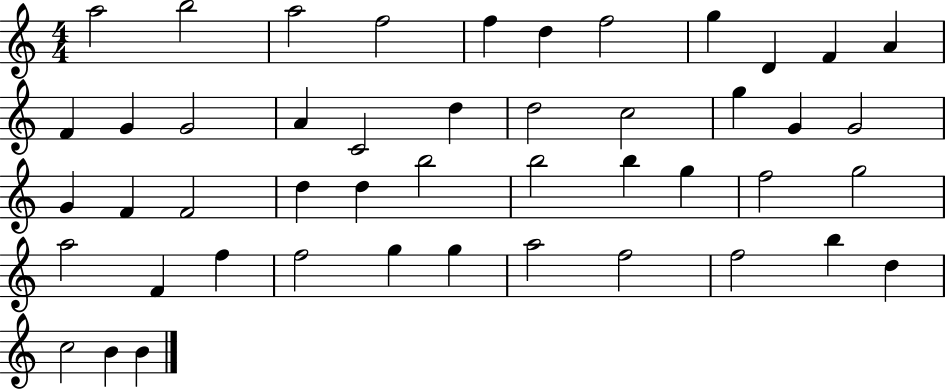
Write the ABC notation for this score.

X:1
T:
M:4/4
L:1/8
K:C
a4 b4 | a4 f4 | f2 d2 f4 | g2 D2 F2 A2 |
F2 G2 G4 | A2 C4 d2 | d4 c4 | g2 G2 G4 |
G2 F2 F4 | d2 d2 b4 | b4 b2 g2 | f4 g4 |
a4 F2 f2 | f4 g2 g2 | a4 f4 | f4 b2 d2 |
c4 B2 B2 |]